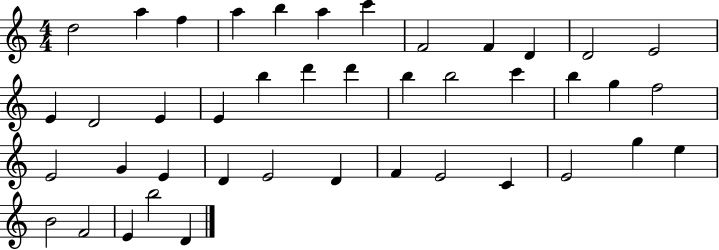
{
  \clef treble
  \numericTimeSignature
  \time 4/4
  \key c \major
  d''2 a''4 f''4 | a''4 b''4 a''4 c'''4 | f'2 f'4 d'4 | d'2 e'2 | \break e'4 d'2 e'4 | e'4 b''4 d'''4 d'''4 | b''4 b''2 c'''4 | b''4 g''4 f''2 | \break e'2 g'4 e'4 | d'4 e'2 d'4 | f'4 e'2 c'4 | e'2 g''4 e''4 | \break b'2 f'2 | e'4 b''2 d'4 | \bar "|."
}